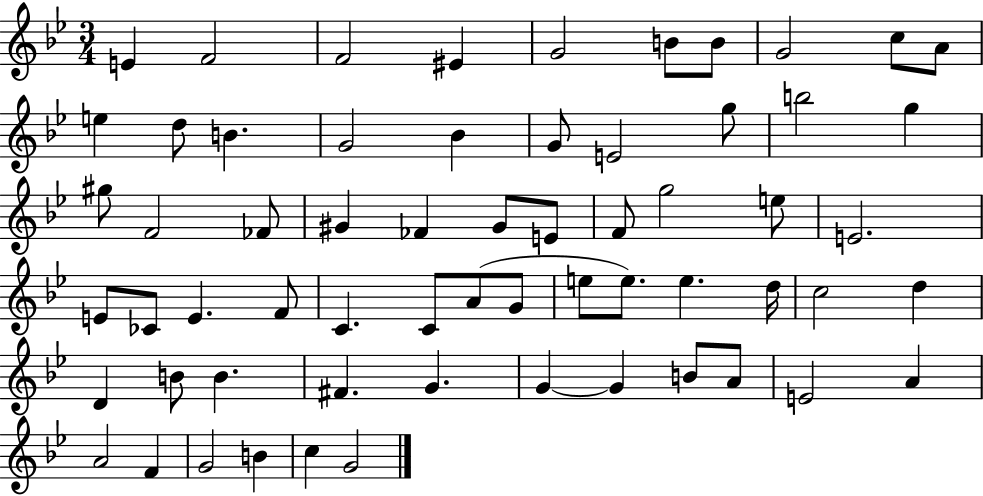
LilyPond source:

{
  \clef treble
  \numericTimeSignature
  \time 3/4
  \key bes \major
  e'4 f'2 | f'2 eis'4 | g'2 b'8 b'8 | g'2 c''8 a'8 | \break e''4 d''8 b'4. | g'2 bes'4 | g'8 e'2 g''8 | b''2 g''4 | \break gis''8 f'2 fes'8 | gis'4 fes'4 gis'8 e'8 | f'8 g''2 e''8 | e'2. | \break e'8 ces'8 e'4. f'8 | c'4. c'8 a'8( g'8 | e''8 e''8.) e''4. d''16 | c''2 d''4 | \break d'4 b'8 b'4. | fis'4. g'4. | g'4~ g'4 b'8 a'8 | e'2 a'4 | \break a'2 f'4 | g'2 b'4 | c''4 g'2 | \bar "|."
}